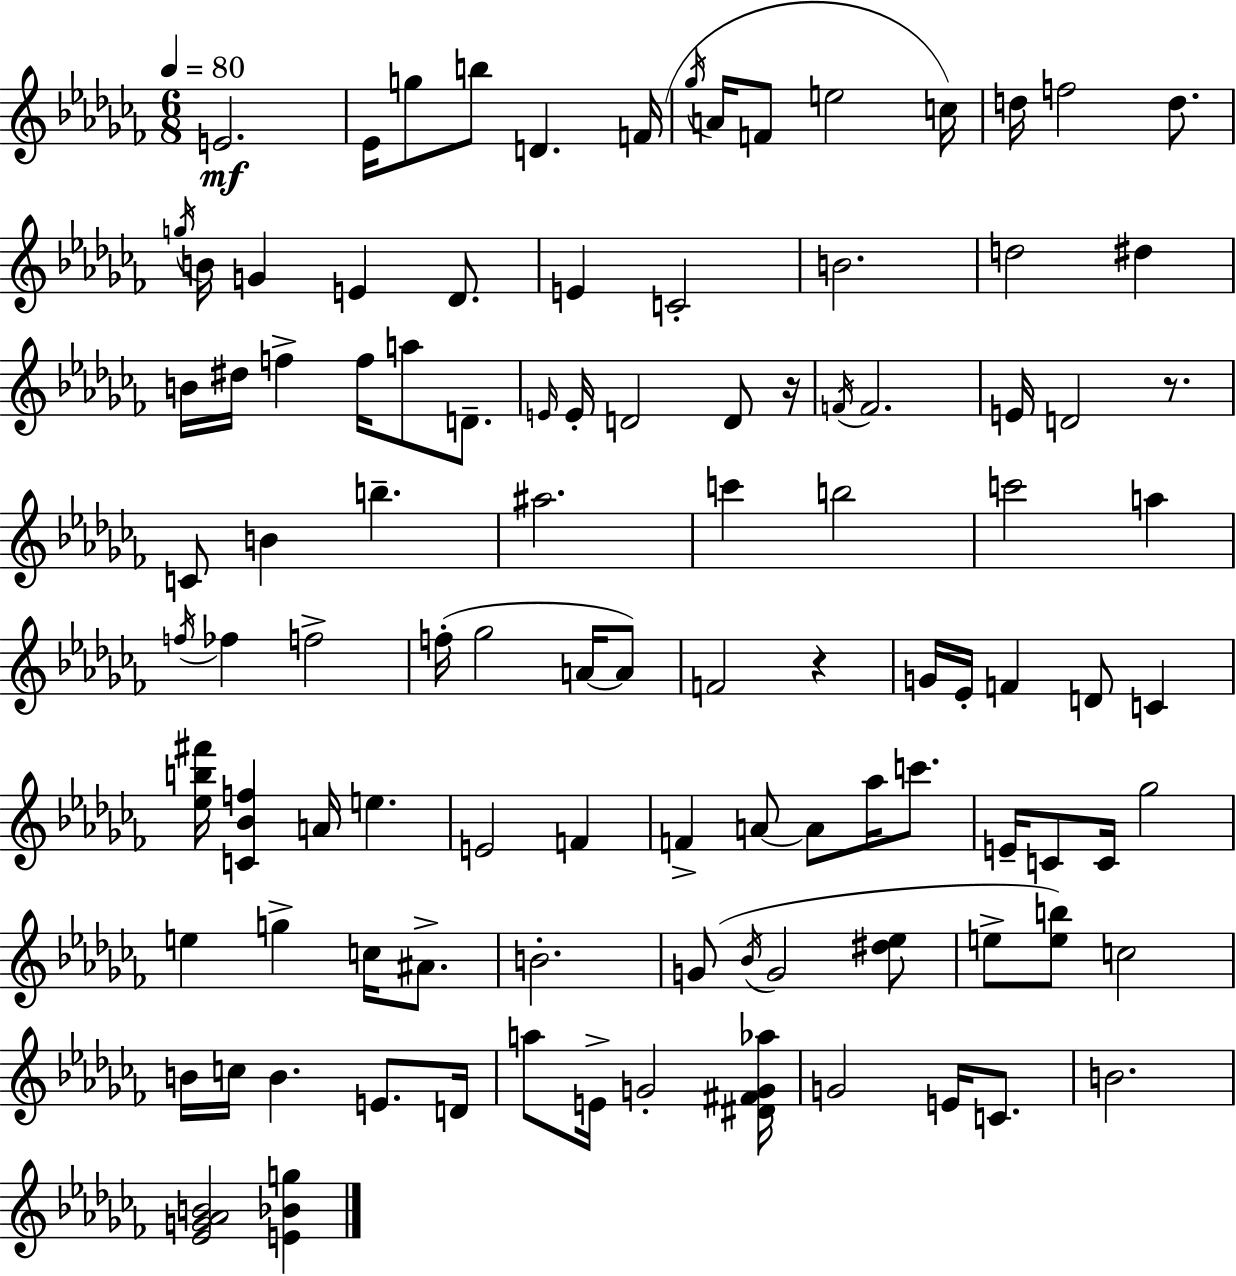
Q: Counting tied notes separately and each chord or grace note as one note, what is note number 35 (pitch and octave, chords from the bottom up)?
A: F4